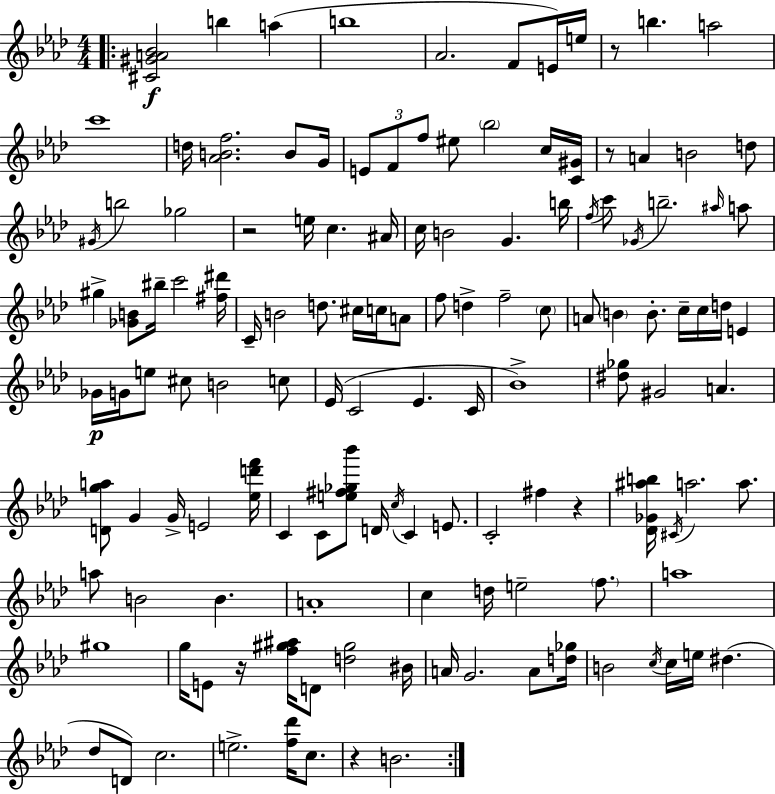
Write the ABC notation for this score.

X:1
T:
M:4/4
L:1/8
K:Ab
|: !f![^C^G=AB]4 =b2 (=a2 | =b8 | A6 F =E/2) =e/2 | z =b3 =a4 |
c'8 | =d/2 [A=Bf]6 =B G/2 | (3=E F f ^e b4 c/2 [C^G]/2 | z =A2 =B4 =d |
{/^G/2} =b4 _g4 | z4 =e/2 c3 ^A/2 | c/2 =B4 G3 =b/2 | {/f/2} c' {/_G/2} !tenuto!=b6 {^a/2} =a |
!accent!^g2 [_G=B] !tenuto!^b/2 c'4 [^f^d']/2 | !tenuto!C/2 =B4 =d3/2 ^c/2 =c/2 =A | f !accent!=d2 !tenuto!f4 c | =A =B2 .=B3/2 !tenuto!c/2 c/2 =d/2 =E2 |
!p!_G/2 =G/2 =e ^c =B4 =c | (E/2 C4 E3 C/2 | !accent!B8) | [^d_g] ^G4 =A3 |
[=Dg=a] G2 !accent!G/2 =E4 [_e=d'f']/2 | C2 C [=e^f_gb'] =D/2 {/c/2} C2 =E3/2 | .C4 ^f2 z2 | [D_G^a=b]/2 {/^C/2} =a6 =a3/2 |
=a =B4 =B3 | .=A8 | c2 =d/2 !tenuto!=e4 f3/2 | =a8 |
^g8 | g/2 =E z/2 [f^g^a]/2 =D [=d^g]4 ^B/2 | =A/2 G6 =A [=d_g]/2 | =B4 {/c/2} c/2 =e/2 (^d3 |
d =D) c6 | !accent!=e6 [fd']/2 c3/2 | z2 =B6 :|